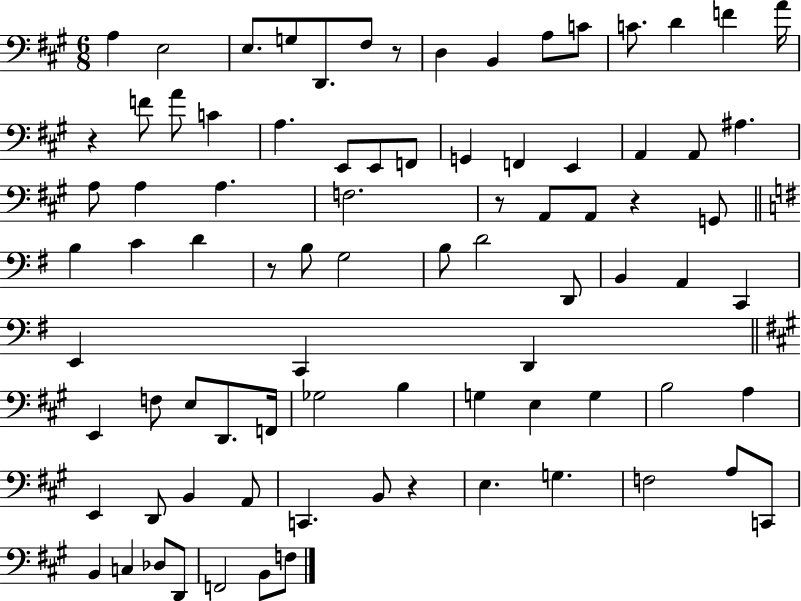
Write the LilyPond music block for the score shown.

{
  \clef bass
  \numericTimeSignature
  \time 6/8
  \key a \major
  a4 e2 | e8. g8 d,8. fis8 r8 | d4 b,4 a8 c'8 | c'8. d'4 f'4 a'16 | \break r4 f'8 a'8 c'4 | a4. e,8 e,8 f,8 | g,4 f,4 e,4 | a,4 a,8 ais4. | \break a8 a4 a4. | f2. | r8 a,8 a,8 r4 g,8 | \bar "||" \break \key g \major b4 c'4 d'4 | r8 b8 g2 | b8 d'2 d,8 | b,4 a,4 c,4 | \break e,4 c,4 d,4 | \bar "||" \break \key a \major e,4 f8 e8 d,8. f,16 | ges2 b4 | g4 e4 g4 | b2 a4 | \break e,4 d,8 b,4 a,8 | c,4. b,8 r4 | e4. g4. | f2 a8 c,8 | \break b,4 c4 des8 d,8 | f,2 b,8 f8 | \bar "|."
}